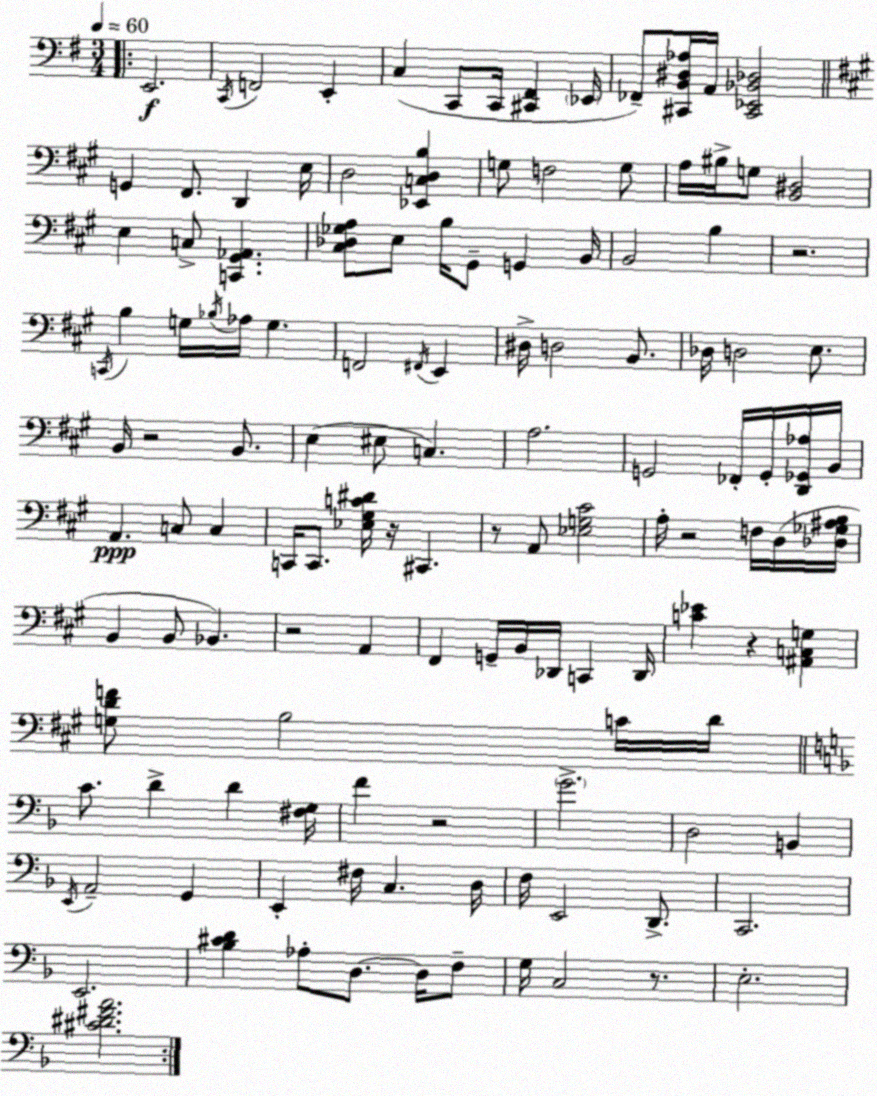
X:1
T:
M:3/4
L:1/8
Q:1/4=60
K:G clef=bass
|: !f!E,,6 | {/C,,/2} =F,,4 .E,,2 | (C,2 C,, C,,/2 [^C,,F,,]2 _E,,/2 | !tenuto!_F,,) [^C,,B,,^D,_A,]/2 =A,,/2 [^C,,_E,,_B,,_D,]4 ||
K:A clef=bass
=G,,2 F,,3/2 D,,2 E,/2 | D,4 [_E,,=C,D,B,]2 | =G, =F,4 =G, | A,/2 !accent!^B,/2 =G, [=B,,^D,]4 |
E,2 !accent!=C, [=C,,G,,_A,,]3 | [C,_D,_G,A,] E, B,/2 !tenuto!^G,, =G,,2 B,,/2 | B,,4 B,2 | z6 |
{/=C,,/2} B,2 =G,/2 {/_B,/2} _A,/2 =G,3 | =F,,4 {/^F,,/2} E,,2 | !accent!^D,/2 =D,4 B,,3/2 | _D,/2 =D,4 E,3/2 |
B,,/2 z4 B,,3/2 | (E,2 ^E, =C,3) | A,6 | =G,,4 ._F,,/2 .=G,,/2 [D,,_G,,_A,]/2 B,,/2 |
!ppp!A,,3 =C, =C,2 | =C,,/2 =C,,3/2 [_E,G,=C^D]/2 z/2 ^C,,3 | z A,, [_E,=G,C]4 | .A,/2 z4 =F,/2 (D,/2 [_D,_G,^A,B,]/2 |
B,,2 B,, _B,,3) | z4 A,,2 | F,,2 !tenuto!=G,,/2 B,,/2 _D,,/2 =C,,2 _D,,/2 | [=C_E]2 z2 [^A,,=C,=G,]2 |
[=G,D=F] B,4 =C/2 D/2 ||
K:F clef=bass
C3/2 !accent!D2 D2 [^F,G,]/2 | F2 z4 | !accent!G6 | D,4 =B,,2 |
{/E,,/2} !tenuto!A,,4 G,,2 | .E,,2 ^F,/2 C,3 D,/2 | F,/2 E,,4 !accent!D,,3/2 | C,,6 |
E,,6 | [B,^CD]2 ._A, D,3/2- D,/2 !tenuto!F, | G,/2 C,4 z3/2 | .E,6 |
[^C^D^FA]6 :|